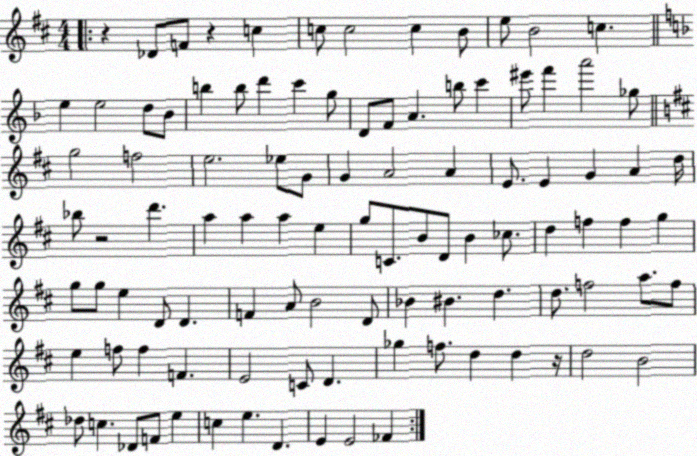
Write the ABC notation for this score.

X:1
T:
M:4/4
L:1/8
K:D
|: z2 _D =F z2 =c2 | =c =c4 =c2 B | e B4 =c3 ||
K:F
e2 e4 d B | =b2 =b d'2 c'2 g | D F A3 =b c'2 | ^e' f'2 a'4 _g ||
K:D
g4 =f4 | e6 _e G | G2 A4 A2 | E3/2 E2 G2 A2 d/2 |
_b z4 d'3 | a2 a2 a2 e2 | g =C3/2 B D B2 _c3/2 | d2 =f2 =f2 g2 |
g g e2 D D3 | =F2 A B4 D | _B2 ^B3 d3 | d3/2 =f4 a3/2 =f |
e2 =f =f2 =F3 | E4 =C D3 | _g2 =f3/2 d2 d2 z/2 | d4 B4 |
_d =c3 _D =F e2 | =c2 e3 D3 | E2 E4 _F2 :|